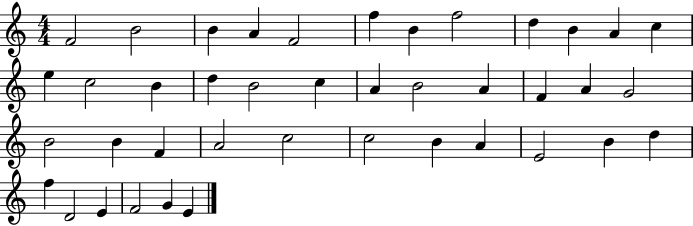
X:1
T:
M:4/4
L:1/8
K:C
F4 B4 | B2 A2 F4 | f2 B2 f4 | d2 B2 A2 c2 |
e2 c4 B2 | d2 B4 c2 | A2 B4 A2 | F2 A2 G4 |
B4 B2 F2 | A4 c4 | c4 B2 A2 | E4 B2 d2 |
f2 D4 E2 | F4 G2 E2 |]